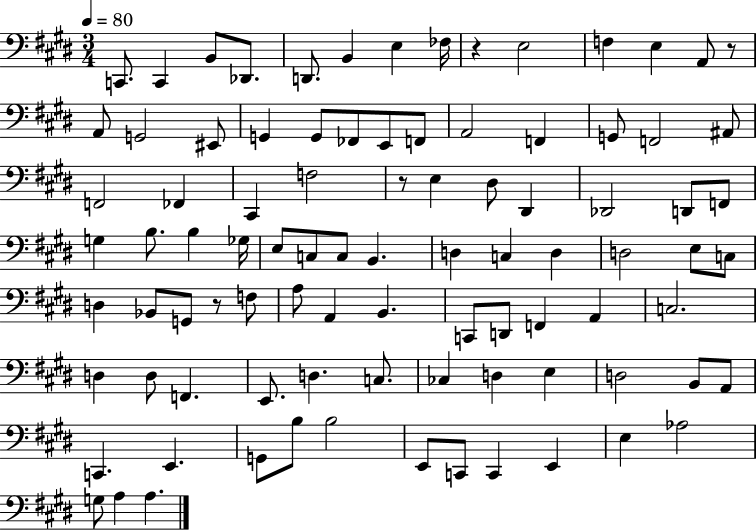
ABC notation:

X:1
T:
M:3/4
L:1/8
Q:1/4=80
K:E clef=bass
=C,,3/2 =C,,2 B,, _D,,3/2 | =D,,3/2 B,,2 E,2 _F,/2 | z2 E,4 | =F,2 E,2 A,, z |
A,, =G,,4 ^E,, | =G,,2 =G,, _F,, E,, =F,, | A,,4 =F,,2 | =G,, =F,,4 ^A,, |
=F,,4 _F,,2 | C,,2 =F,4 | z E,2 D, D,,2 | _D,,4 =D,, =F,, |
=G,2 B,3/2 B,2 _G,/2 | E, =C, =C, B,,3 | =D,2 =C,2 =D,2 | =D,4 E, =C, |
=D,2 _B,, =G,, z =F, | A, A,,2 B,,3 | =C,, =D,, =F,,2 A,,2 | =C,6 |
=D,2 =D, =F,,3 | E,,3/2 =D,3 =C,3/2 | _C,2 =D,2 E,2 | =D,4 B,, A,, |
=C,,3 E,,3 | =G,, B, B,4 | E,, =C,, =C,,2 E,,2 | E,2 _A,4 |
=G, A,2 A,3 |]